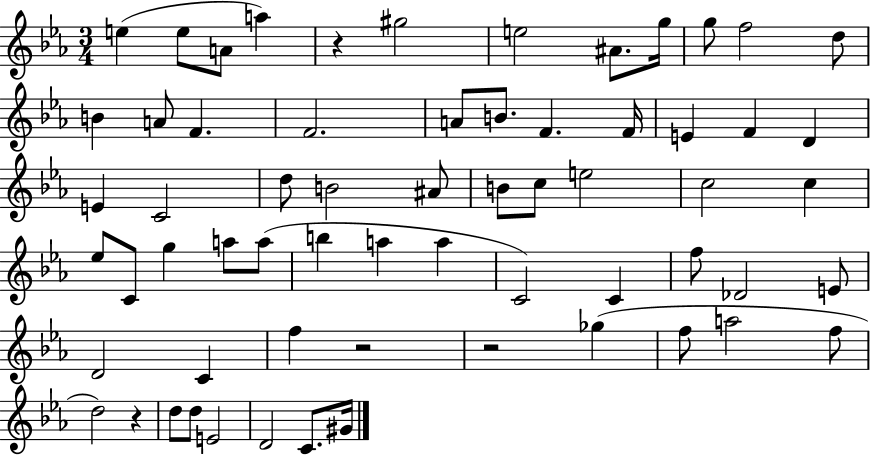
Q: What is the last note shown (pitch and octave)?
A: G#4